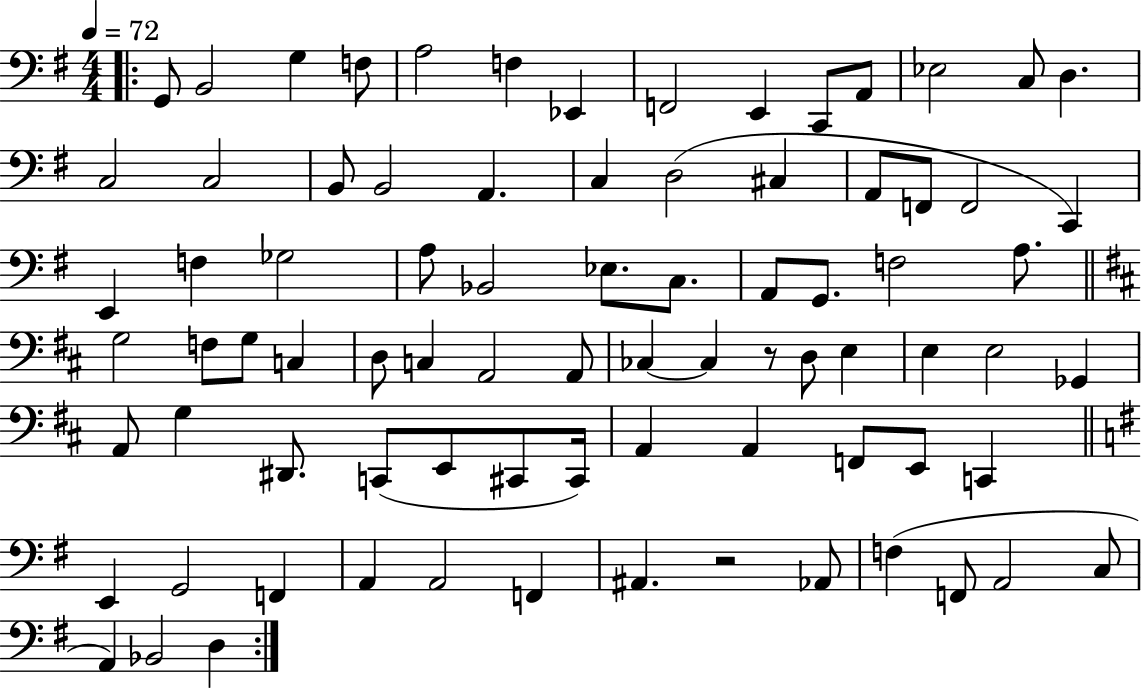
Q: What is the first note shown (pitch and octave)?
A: G2